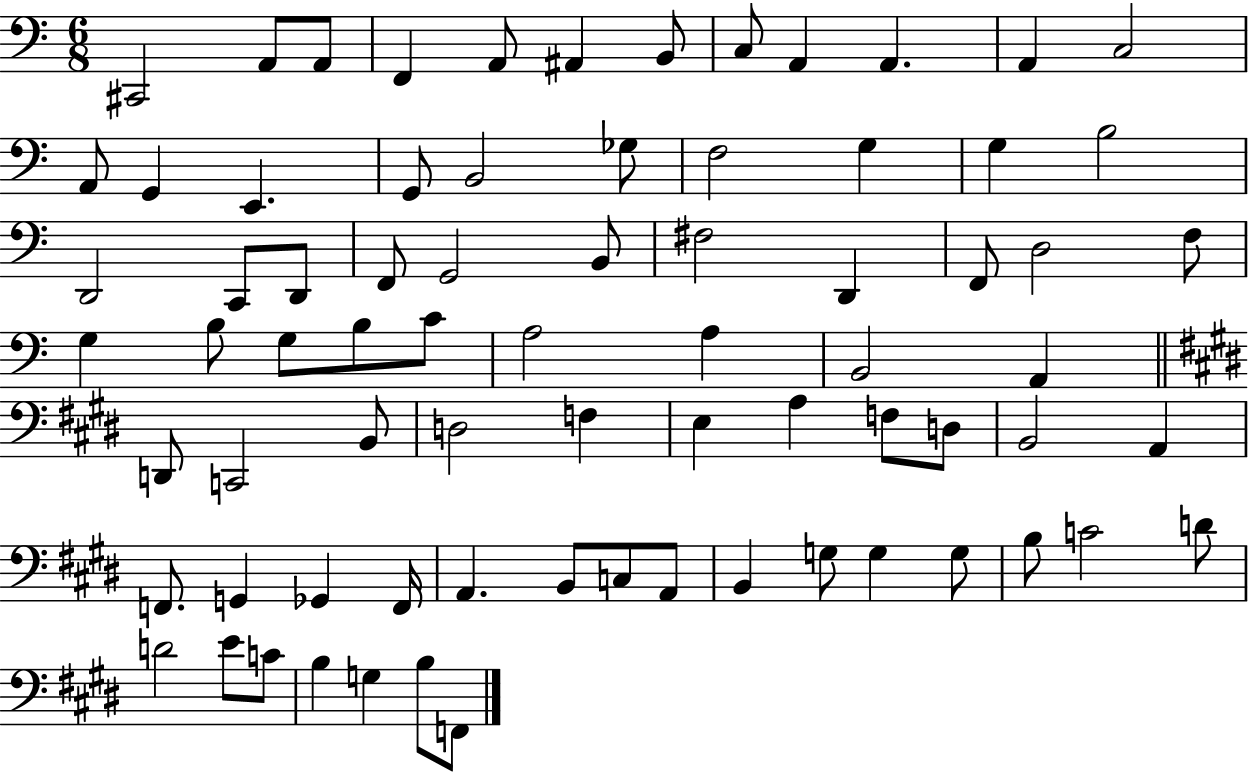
{
  \clef bass
  \numericTimeSignature
  \time 6/8
  \key c \major
  cis,2 a,8 a,8 | f,4 a,8 ais,4 b,8 | c8 a,4 a,4. | a,4 c2 | \break a,8 g,4 e,4. | g,8 b,2 ges8 | f2 g4 | g4 b2 | \break d,2 c,8 d,8 | f,8 g,2 b,8 | fis2 d,4 | f,8 d2 f8 | \break g4 b8 g8 b8 c'8 | a2 a4 | b,2 a,4 | \bar "||" \break \key e \major d,8 c,2 b,8 | d2 f4 | e4 a4 f8 d8 | b,2 a,4 | \break f,8. g,4 ges,4 f,16 | a,4. b,8 c8 a,8 | b,4 g8 g4 g8 | b8 c'2 d'8 | \break d'2 e'8 c'8 | b4 g4 b8 f,8 | \bar "|."
}